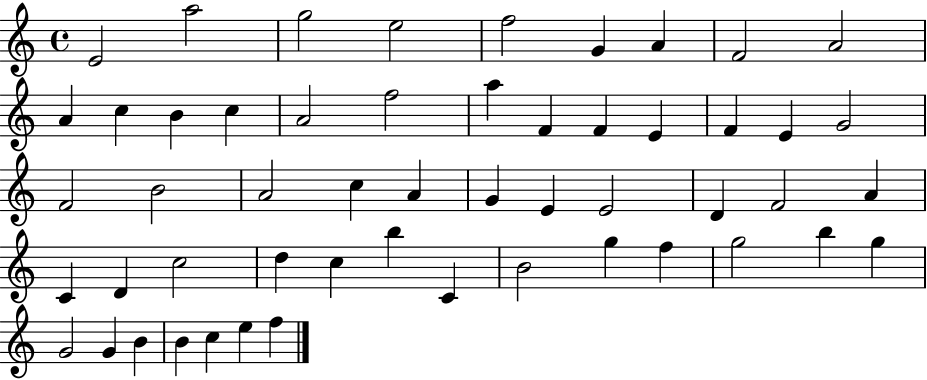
E4/h A5/h G5/h E5/h F5/h G4/q A4/q F4/h A4/h A4/q C5/q B4/q C5/q A4/h F5/h A5/q F4/q F4/q E4/q F4/q E4/q G4/h F4/h B4/h A4/h C5/q A4/q G4/q E4/q E4/h D4/q F4/h A4/q C4/q D4/q C5/h D5/q C5/q B5/q C4/q B4/h G5/q F5/q G5/h B5/q G5/q G4/h G4/q B4/q B4/q C5/q E5/q F5/q